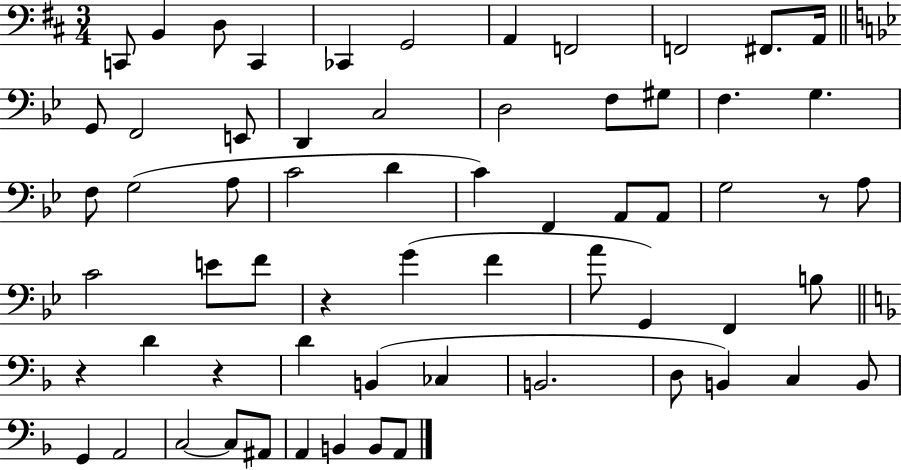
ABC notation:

X:1
T:
M:3/4
L:1/8
K:D clef=bass
=C,, B,,2 D, =C,,2 | _C,,2 G,,4 | A,,2 =F,,4 | =F,,4 ^F,,3/2 A,,/2 ||
K:Bb clef=bass
G,, F,,4 =E,, | D,,2 C,4 | D,4 F, ^G, | F,3 G,3 |
F, (G,4 A, | C4 D2 | C2) F,,2 A,, A,, | G,4 z A, |
C4 =E F | z2 (G2 F2 | A G,,2) F,,2 =B, ||
K:Dm clef=bass
z2 D2 z2 | D2 (=B,,2 _C,2 | =B,,6 | D, =B,,2) C,2 =B,, |
G,,2 A,,4 | C,4- C, ^A,, | A,,2 =B,,2 =B,, A,, |]